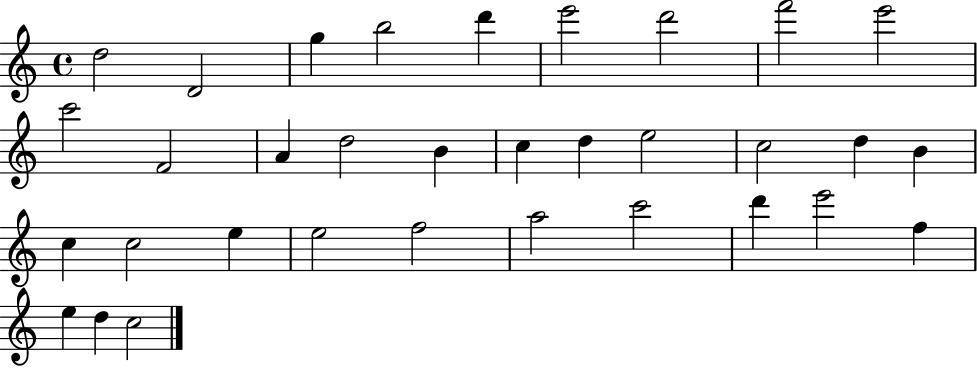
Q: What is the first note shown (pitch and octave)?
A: D5